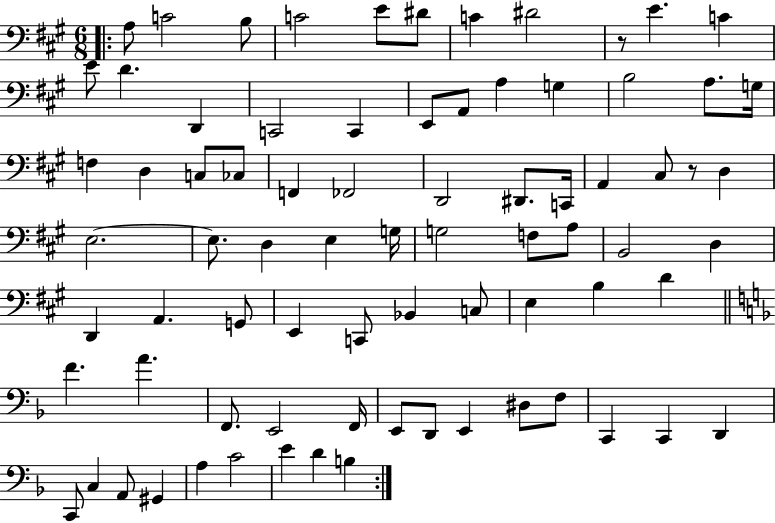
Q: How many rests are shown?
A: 2